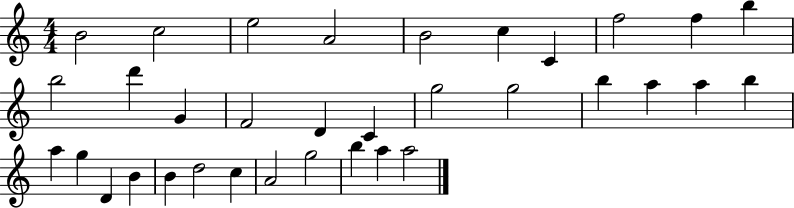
{
  \clef treble
  \numericTimeSignature
  \time 4/4
  \key c \major
  b'2 c''2 | e''2 a'2 | b'2 c''4 c'4 | f''2 f''4 b''4 | \break b''2 d'''4 g'4 | f'2 d'4 c'4 | g''2 g''2 | b''4 a''4 a''4 b''4 | \break a''4 g''4 d'4 b'4 | b'4 d''2 c''4 | a'2 g''2 | b''4 a''4 a''2 | \break \bar "|."
}